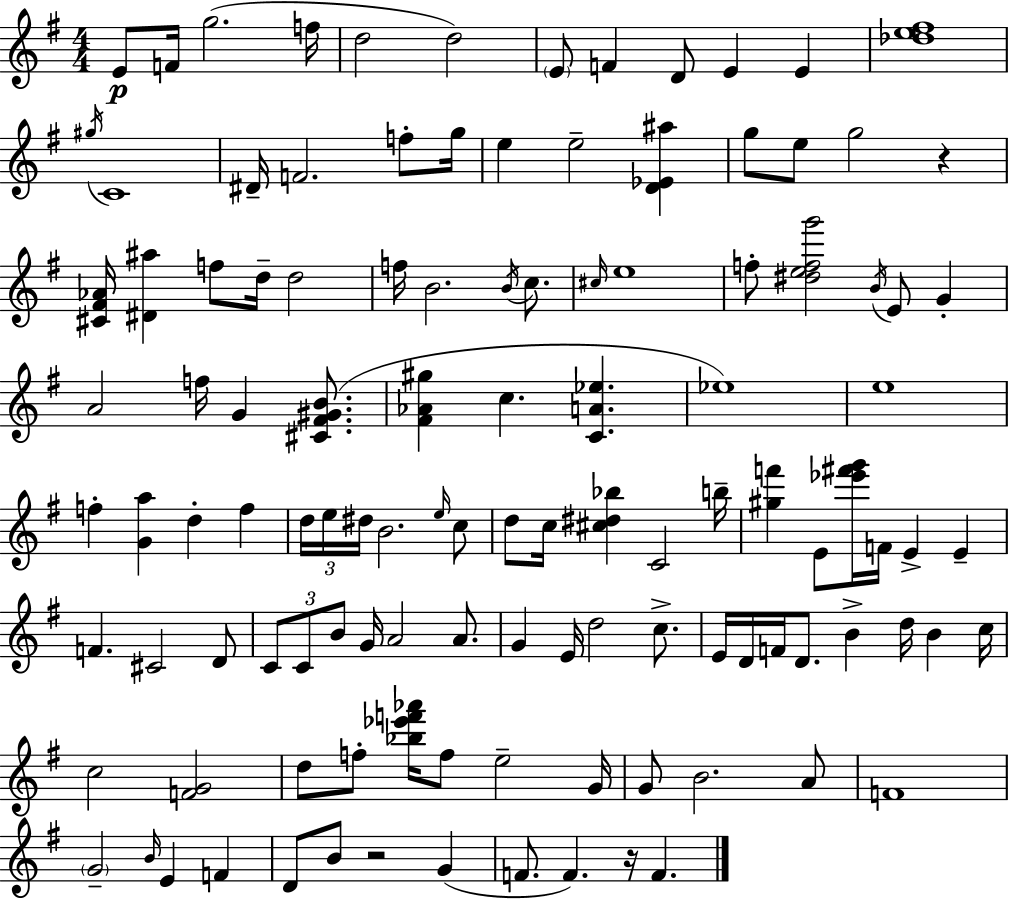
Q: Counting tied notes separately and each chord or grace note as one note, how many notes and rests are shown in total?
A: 116